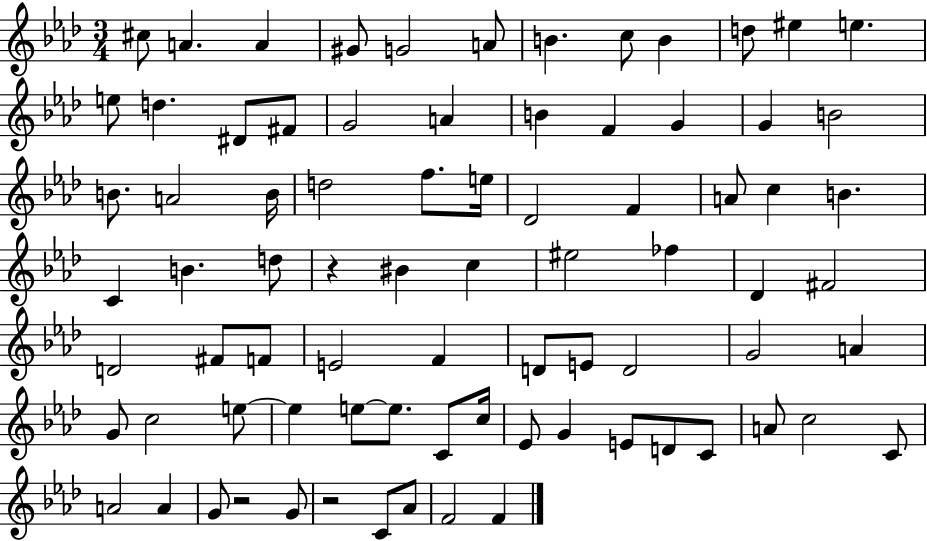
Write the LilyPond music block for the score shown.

{
  \clef treble
  \numericTimeSignature
  \time 3/4
  \key aes \major
  cis''8 a'4. a'4 | gis'8 g'2 a'8 | b'4. c''8 b'4 | d''8 eis''4 e''4. | \break e''8 d''4. dis'8 fis'8 | g'2 a'4 | b'4 f'4 g'4 | g'4 b'2 | \break b'8. a'2 b'16 | d''2 f''8. e''16 | des'2 f'4 | a'8 c''4 b'4. | \break c'4 b'4. d''8 | r4 bis'4 c''4 | eis''2 fes''4 | des'4 fis'2 | \break d'2 fis'8 f'8 | e'2 f'4 | d'8 e'8 d'2 | g'2 a'4 | \break g'8 c''2 e''8~ | e''4 e''8~ e''8. c'8 c''16 | ees'8 g'4 e'8 d'8 c'8 | a'8 c''2 c'8 | \break a'2 a'4 | g'8 r2 g'8 | r2 c'8 aes'8 | f'2 f'4 | \break \bar "|."
}